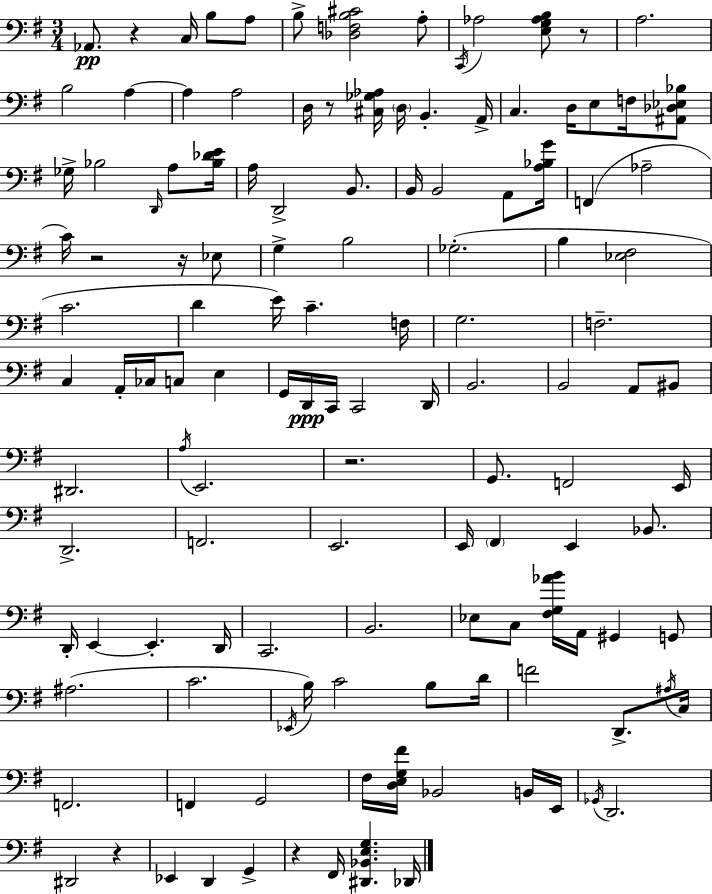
{
  \clef bass
  \numericTimeSignature
  \time 3/4
  \key e \minor
  aes,8.\pp r4 c16 b8 a8 | b8-> <des f b cis'>2 a8-. | \acciaccatura { c,16 } aes2 <e g aes b>8 r8 | a2. | \break b2 a4~ | a4 a2 | d16 r8 <cis ges aes>16 \parenthesize d16 b,4.-. a,16-> | c4. d16 e8 f16 <ais, des ees bes>8 | \break ges16-> bes2 \grace { d,16 } a8 <bes des' e'>16 | a16 d,2-> b,8. | b,16 b,2 a,8 <a bes g'>16 | f,4( aes2-- | \break c'16) r2 r16 ees8 | g4-> b2 | ges2.-.( | b4 <ees fis>2 | \break c'2. | d'4 e'16) c'4.-- f16 | g2. | f2.-- | \break c4 a,16-. ces16 c8 e4 | g,16 d,16\ppp c,16 c,2 d,16 | b,2. | b,2 a,8 bis,8 | \break dis,2. | \acciaccatura { a16 } e,2. | r2. | g,8. f,2 e,16 | \break d,2.-> | f,2. | e,2. | e,16 \parenthesize fis,4 e,4 bes,8. | \break d,16-. e,4~ e,4.-. d,16 | c,2. | b,2. | ees8 c8 <fis g aes' b'>16 a,16 gis,4 g,8 | \break ais2.( | c'2. | \acciaccatura { ees,16 } b16) c'2 b8 d'16 | f'2 d,8.-> \acciaccatura { ais16 } c16 | \break f,2. | f,4 g,2 | fis16 <d e g fis'>16 bes,2 b,16 e,16 | \acciaccatura { ges,16 } d,2. | \break dis,2 r4 | ees,4 d,4 g,4-> | r4 fis,16 <dis, bes, e g>4. des,16 | \bar "|."
}